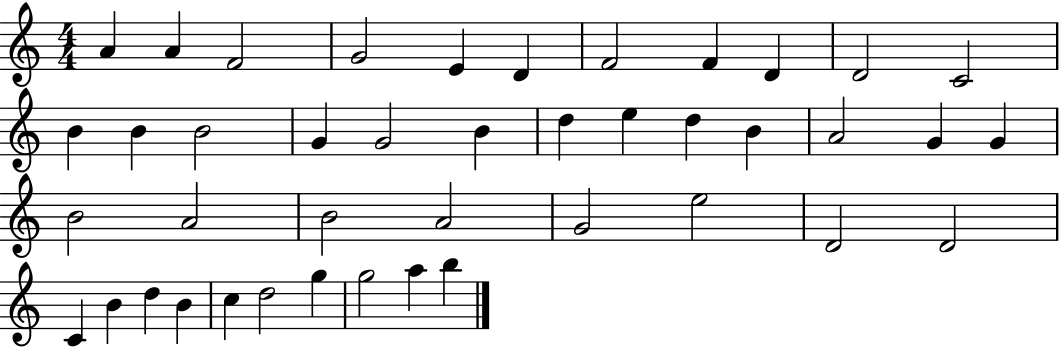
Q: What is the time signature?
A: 4/4